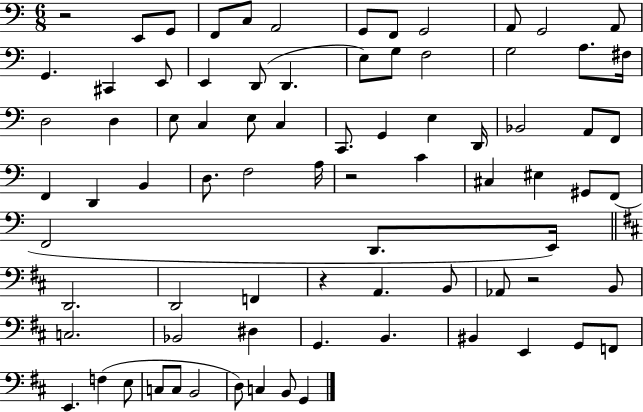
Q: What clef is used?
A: bass